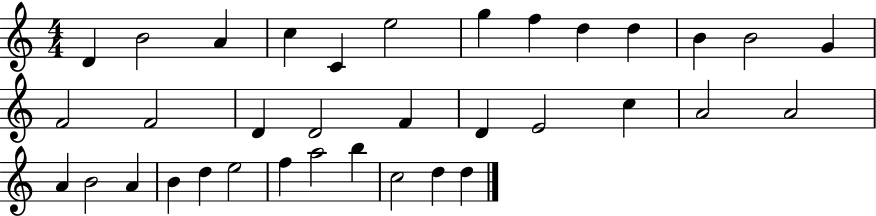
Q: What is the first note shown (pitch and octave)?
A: D4